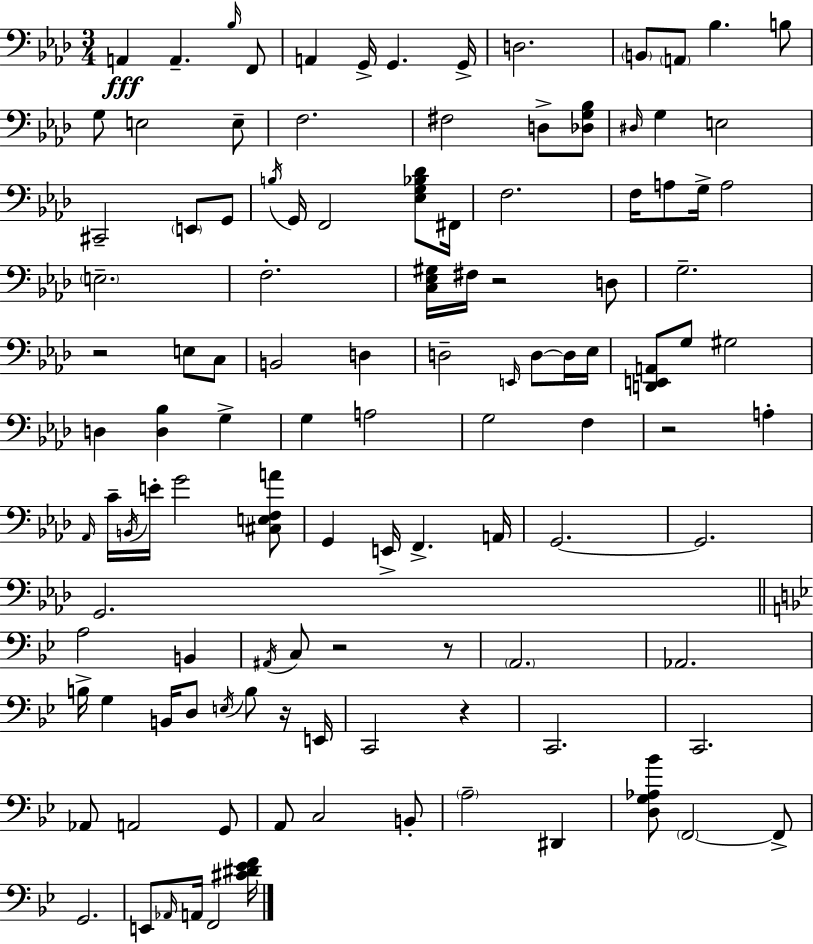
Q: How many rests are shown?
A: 7